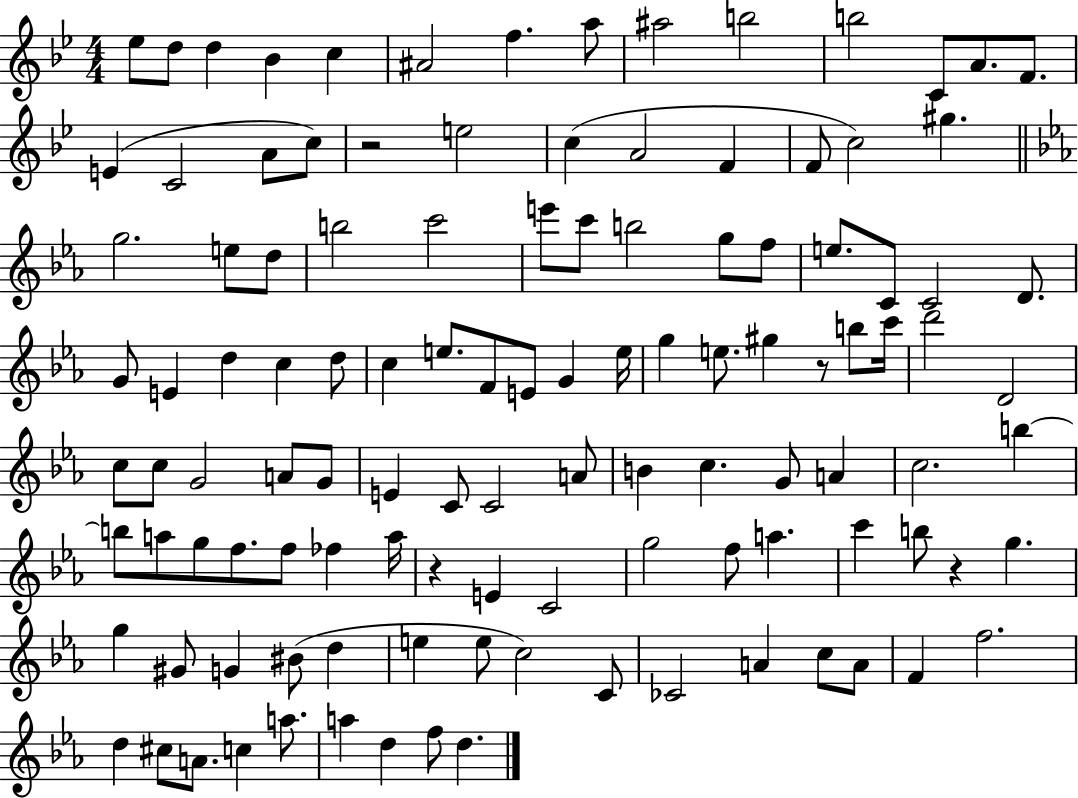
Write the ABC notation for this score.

X:1
T:
M:4/4
L:1/8
K:Bb
e d d2 B2 c2 | ^A4 f3 =a | ^a4 =b4 | =b4 C A3/2 F3/2 |
(=E2 C4 A c) | z4 =e4 | (c2 A4 F2 | F c4) ^g3 ||
K:Eb
g6 =e d | =b4 c'4 | =e' c' =b4 g f | =e3/2 C C4 D3/2 |
G =E2 d2 c2 d | c2 =e3/2 F =E G2 =e/2 | g2 =e3/2 ^g2 z =b c'/2 | d'4 D4 |
c c G4 =A G | =E2 C C4 =A | =B2 c3 G =A2 | c6 =b2- |
=b =a g f3/2 f _f2 =a/2 | z2 =E2 C4 | g4 f =a3 | c'2 =b z2 g3 |
g2 ^G =G2 (^B d2 | =e2 =e c4) C | _C4 =A2 =c =A | F2 f6 |
d2 ^c =A3/2 =c2 =a3/2 | =a2 d2 f d3 |]